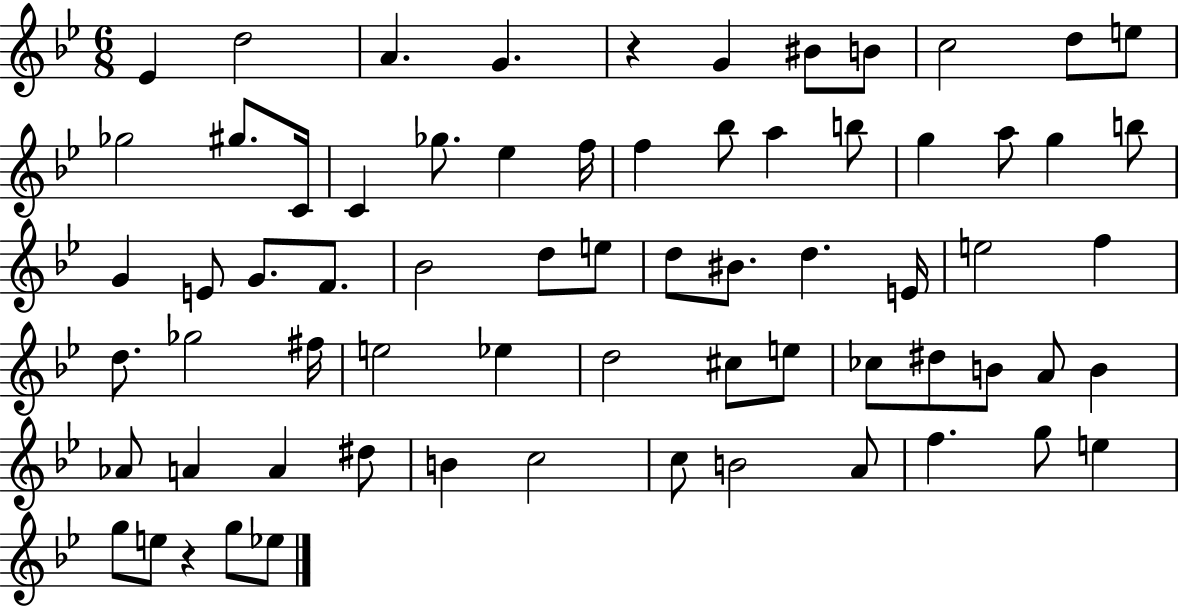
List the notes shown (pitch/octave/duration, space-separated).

Eb4/q D5/h A4/q. G4/q. R/q G4/q B#4/e B4/e C5/h D5/e E5/e Gb5/h G#5/e. C4/s C4/q Gb5/e. Eb5/q F5/s F5/q Bb5/e A5/q B5/e G5/q A5/e G5/q B5/e G4/q E4/e G4/e. F4/e. Bb4/h D5/e E5/e D5/e B#4/e. D5/q. E4/s E5/h F5/q D5/e. Gb5/h F#5/s E5/h Eb5/q D5/h C#5/e E5/e Cb5/e D#5/e B4/e A4/e B4/q Ab4/e A4/q A4/q D#5/e B4/q C5/h C5/e B4/h A4/e F5/q. G5/e E5/q G5/e E5/e R/q G5/e Eb5/e